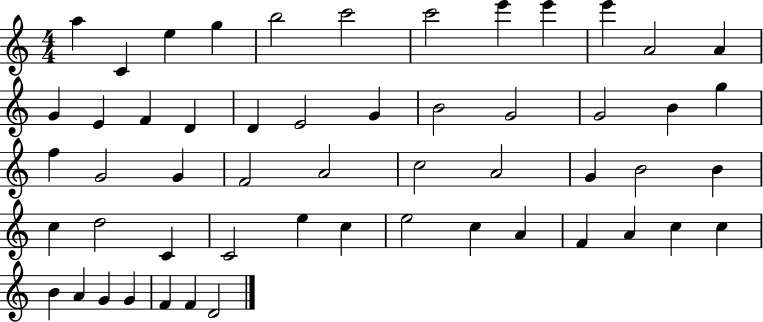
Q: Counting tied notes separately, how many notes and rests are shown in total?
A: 54